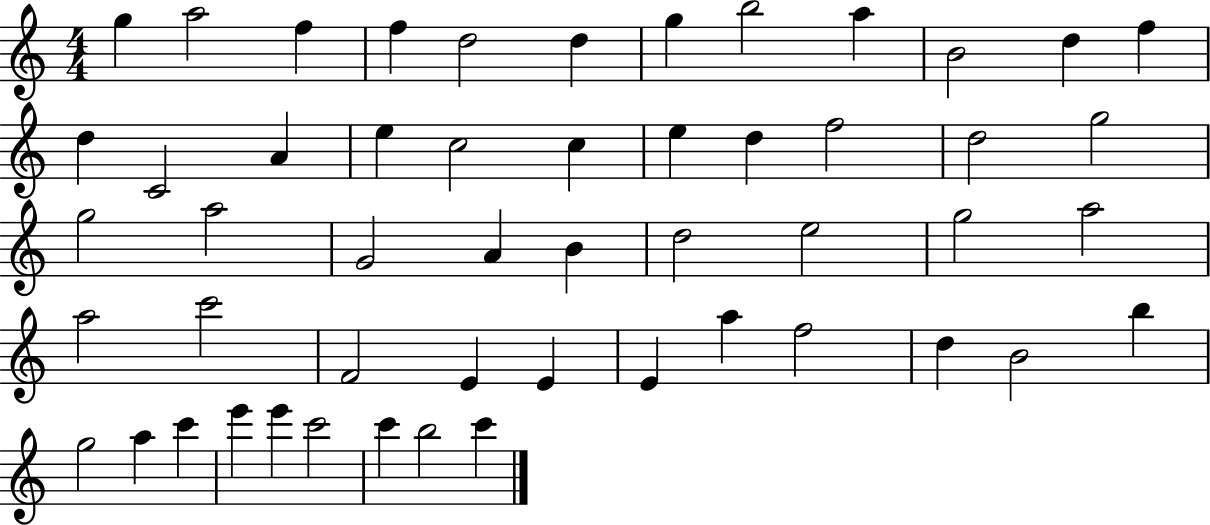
{
  \clef treble
  \numericTimeSignature
  \time 4/4
  \key c \major
  g''4 a''2 f''4 | f''4 d''2 d''4 | g''4 b''2 a''4 | b'2 d''4 f''4 | \break d''4 c'2 a'4 | e''4 c''2 c''4 | e''4 d''4 f''2 | d''2 g''2 | \break g''2 a''2 | g'2 a'4 b'4 | d''2 e''2 | g''2 a''2 | \break a''2 c'''2 | f'2 e'4 e'4 | e'4 a''4 f''2 | d''4 b'2 b''4 | \break g''2 a''4 c'''4 | e'''4 e'''4 c'''2 | c'''4 b''2 c'''4 | \bar "|."
}